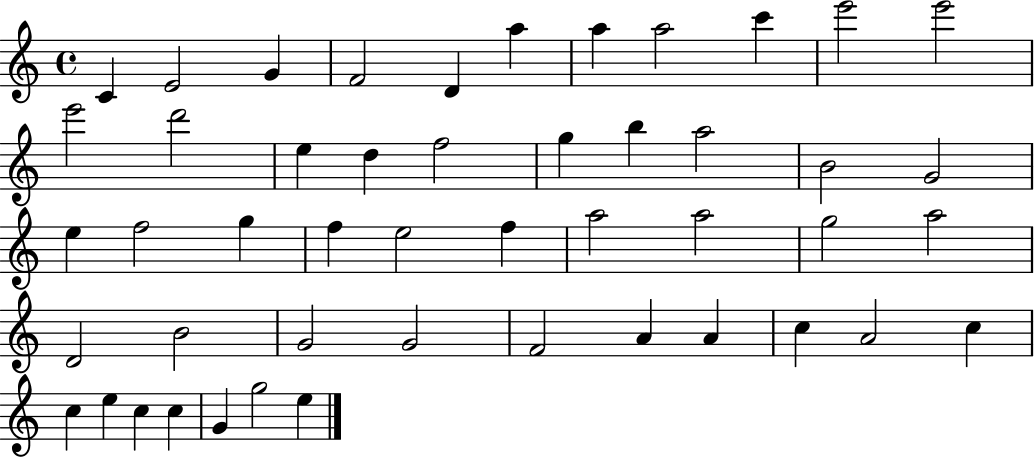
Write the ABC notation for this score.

X:1
T:
M:C
L:1/8
K:C
C2 E4 G2 | F4 D2 a2 | a2 a4 c'2 | e'4 e'4 |
e'4 d'4 | e2 d2 f4 | g2 b2 a4 | B4 G4 |
e2 f4 g2 | f2 e4 f2 | a4 a4 | g4 a4 |
D4 B4 | G4 G4 | F4 A2 A2 | c2 A4 c2 |
c2 e2 c2 c2 | G2 g4 e2 |]